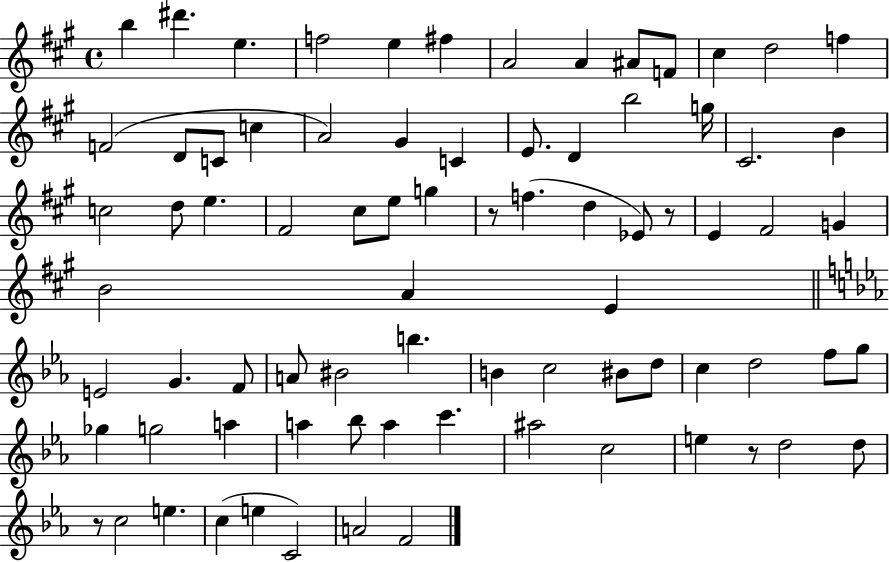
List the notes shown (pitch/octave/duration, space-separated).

B5/q D#6/q. E5/q. F5/h E5/q F#5/q A4/h A4/q A#4/e F4/e C#5/q D5/h F5/q F4/h D4/e C4/e C5/q A4/h G#4/q C4/q E4/e. D4/q B5/h G5/s C#4/h. B4/q C5/h D5/e E5/q. F#4/h C#5/e E5/e G5/q R/e F5/q. D5/q Eb4/e R/e E4/q F#4/h G4/q B4/h A4/q E4/q E4/h G4/q. F4/e A4/e B#4/h B5/q. B4/q C5/h B#4/e D5/e C5/q D5/h F5/e G5/e Gb5/q G5/h A5/q A5/q Bb5/e A5/q C6/q. A#5/h C5/h E5/q R/e D5/h D5/e R/e C5/h E5/q. C5/q E5/q C4/h A4/h F4/h